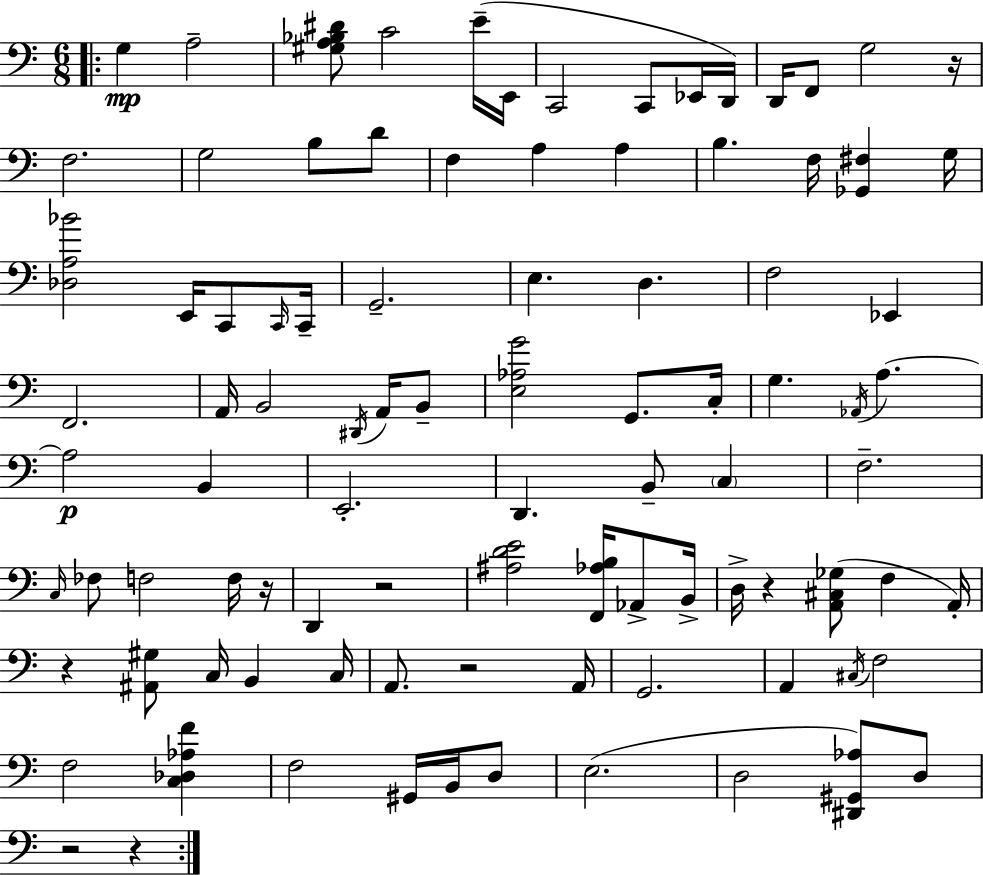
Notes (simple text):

G3/q A3/h [G#3,A3,Bb3,D#4]/e C4/h E4/s E2/s C2/h C2/e Eb2/s D2/s D2/s F2/e G3/h R/s F3/h. G3/h B3/e D4/e F3/q A3/q A3/q B3/q. F3/s [Gb2,F#3]/q G3/s [Db3,A3,Bb4]/h E2/s C2/e {C2/s} C2/s G2/h. E3/q. D3/q. F3/h Eb2/q F2/h. A2/s B2/h {D#2/s} A2/s B2/e [E3,Ab3,G4]/h G2/e. C3/s G3/q. {Ab2/s} A3/q. A3/h B2/q E2/h. D2/q. B2/e C3/q F3/h. {C3/s} Fb3/e F3/h F3/s R/s D2/q R/h [A#3,D4,E4]/h [F2,Ab3,B3]/s Ab2/e B2/s D3/s R/q [A2,C#3,Gb3]/e F3/q A2/s R/q [A#2,G#3]/e C3/s B2/q C3/s A2/e. R/h A2/s G2/h. A2/q {C#3/s} F3/h F3/h [C3,Db3,Ab3,F4]/q F3/h G#2/s B2/s D3/e E3/h. D3/h [D#2,G#2,Ab3]/e D3/e R/h R/q